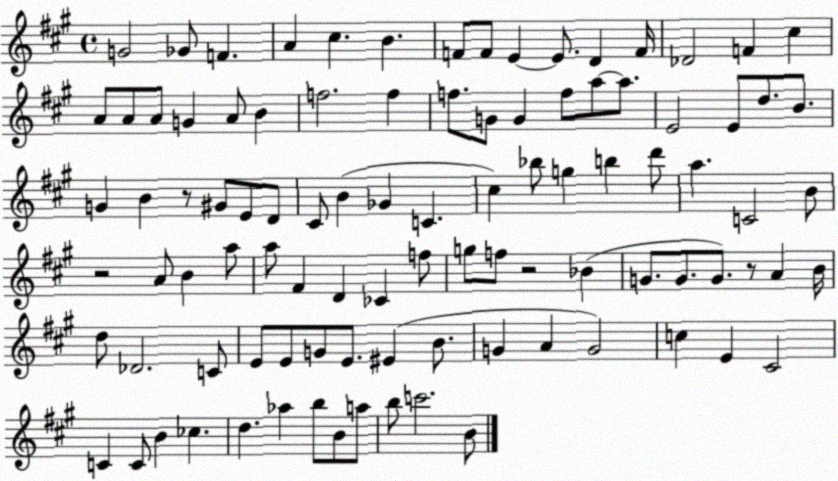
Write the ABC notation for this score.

X:1
T:
M:C
L:1/8
K:A
=G4 _G =F3 | A2 c3 B3 | =F =F E2- E3/2 D2 =F/2 | _D4 =F2 c2 |
A A A =G2 A B2 | =f6 =f2 | =f3/2 =G =G2 =f a- a3/2 | E4 E d3/2 B3/2 |
=G2 B2 z ^G E D | C (B2 _G2 =C3 | c2) _b =g2 =b2 d' | a3 =C4 B |
z4 A B2 a | a F2 D2 _C2 =f | =g =f z4 (_B2 | =G3/2 =G3/2 =G3/2) z A2 B/2 |
d _D6 =C | E E =G E3/2 (^E2 B3/2 | =G2 A2 =G4) | =c2 E2 ^C4 |
=C2 =C B2 _c3 | d3 _a2 b B =a | b =c'6 B |]